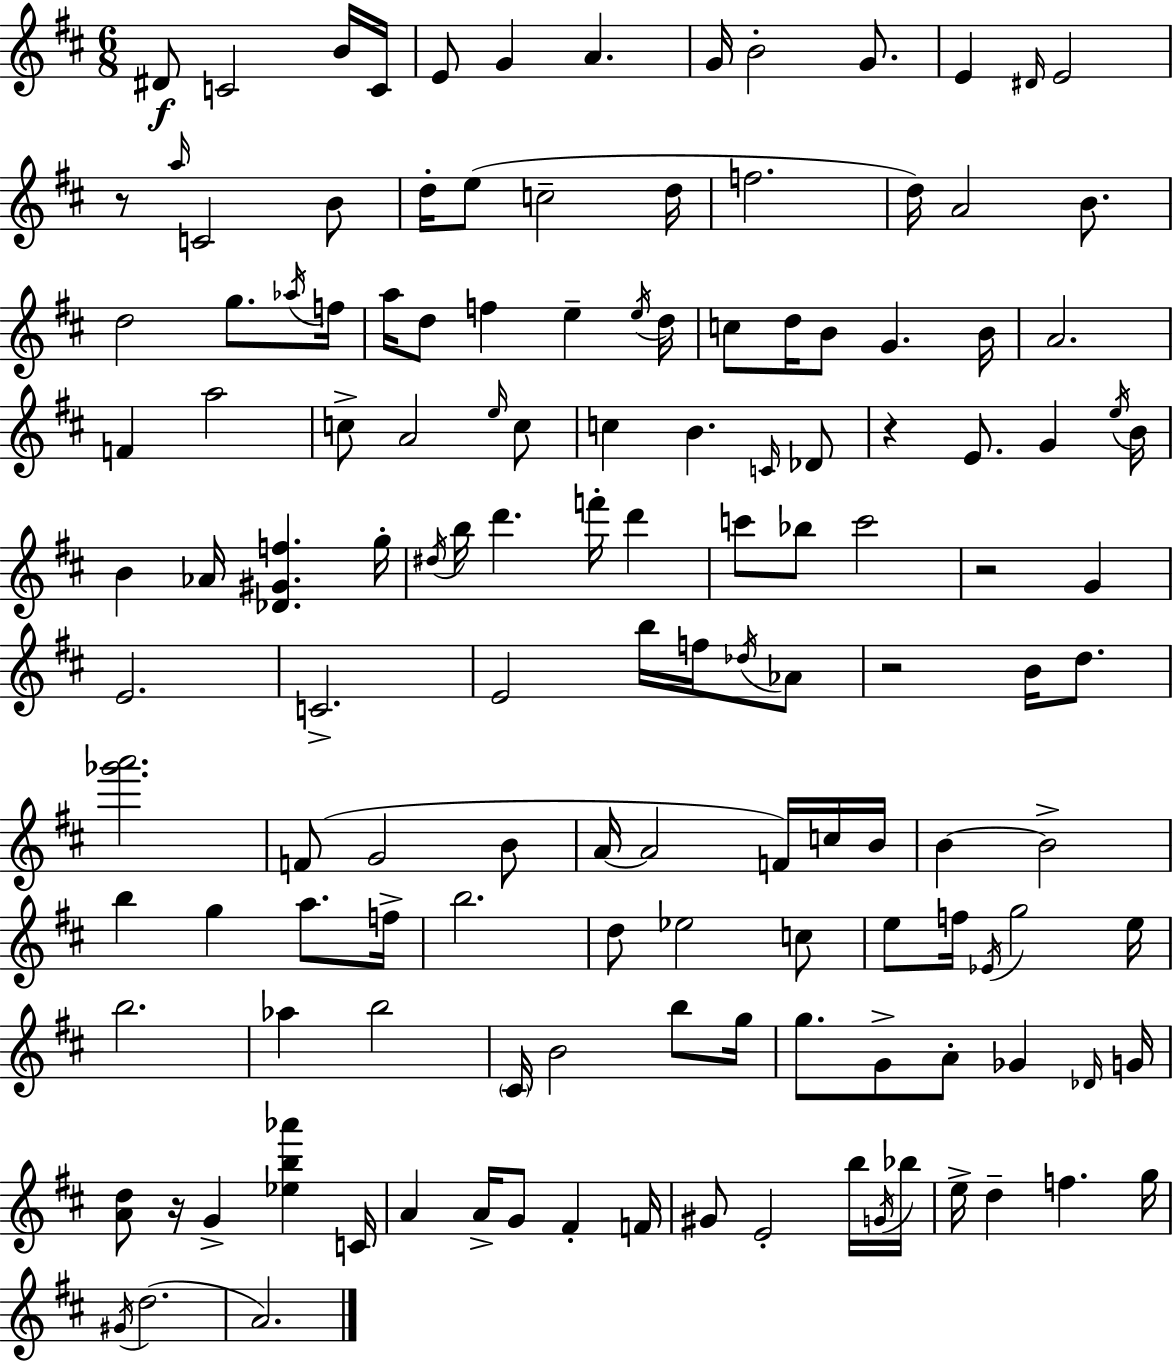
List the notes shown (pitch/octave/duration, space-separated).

D#4/e C4/h B4/s C4/s E4/e G4/q A4/q. G4/s B4/h G4/e. E4/q {D#4/s} E4/h R/e {A5/s} C4/h B4/e D5/s E5/e C5/h D5/s F5/h. D5/s A4/h B4/e. D5/h G5/e. {Ab5/s} F5/s A5/s D5/e F5/q E5/q {E5/s} D5/s C5/e D5/s B4/e G4/q. B4/s A4/h. F4/q A5/h C5/e A4/h {E5/s} C5/e C5/q B4/q. {C4/s} Db4/e R/q E4/e. G4/q {E5/s} B4/s B4/q Ab4/s [Db4,G#4,F5]/q. G5/s {D#5/s} B5/s D6/q. F6/s D6/q C6/e Bb5/e C6/h R/h G4/q E4/h. C4/h. E4/h B5/s F5/s {Db5/s} Ab4/e R/h B4/s D5/e. [Gb6,A6]/h. F4/e G4/h B4/e A4/s A4/h F4/s C5/s B4/s B4/q B4/h B5/q G5/q A5/e. F5/s B5/h. D5/e Eb5/h C5/e E5/e F5/s {Eb4/s} G5/h E5/s B5/h. Ab5/q B5/h C#4/s B4/h B5/e G5/s G5/e. G4/e A4/e Gb4/q {Db4/s} G4/s [A4,D5]/e R/s G4/q [Eb5,B5,Ab6]/q C4/s A4/q A4/s G4/e F#4/q F4/s G#4/e E4/h B5/s {G4/s} Bb5/s E5/s D5/q F5/q. G5/s {G#4/s} D5/h. A4/h.